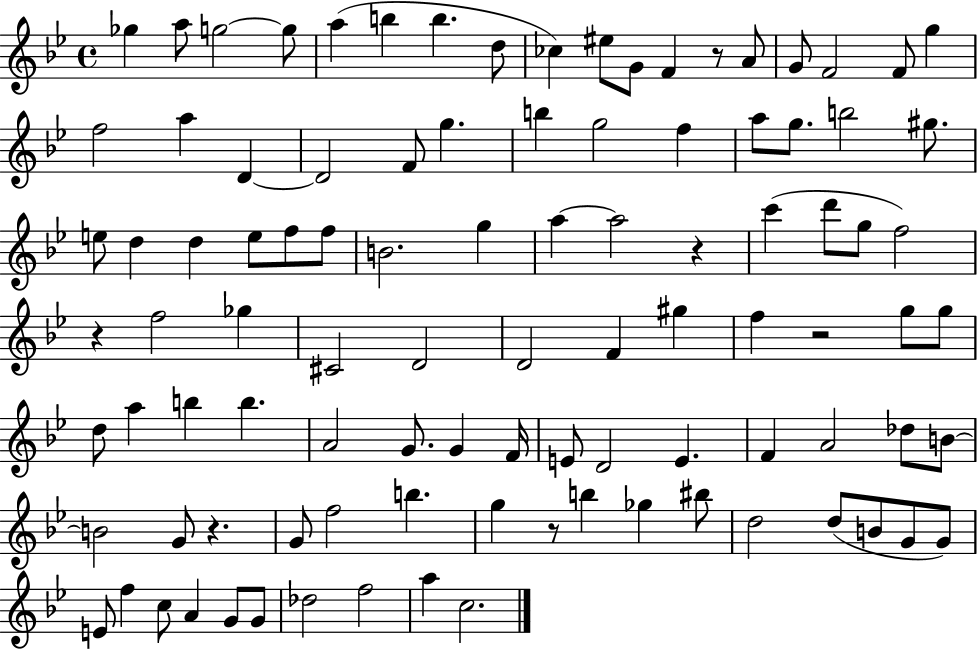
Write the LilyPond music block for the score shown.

{
  \clef treble
  \time 4/4
  \defaultTimeSignature
  \key bes \major
  ges''4 a''8 g''2~ g''8 | a''4( b''4 b''4. d''8 | ces''4) eis''8 g'8 f'4 r8 a'8 | g'8 f'2 f'8 g''4 | \break f''2 a''4 d'4~ | d'2 f'8 g''4. | b''4 g''2 f''4 | a''8 g''8. b''2 gis''8. | \break e''8 d''4 d''4 e''8 f''8 f''8 | b'2. g''4 | a''4~ a''2 r4 | c'''4( d'''8 g''8 f''2) | \break r4 f''2 ges''4 | cis'2 d'2 | d'2 f'4 gis''4 | f''4 r2 g''8 g''8 | \break d''8 a''4 b''4 b''4. | a'2 g'8. g'4 f'16 | e'8 d'2 e'4. | f'4 a'2 des''8 b'8~ | \break b'2 g'8 r4. | g'8 f''2 b''4. | g''4 r8 b''4 ges''4 bis''8 | d''2 d''8( b'8 g'8 g'8) | \break e'8 f''4 c''8 a'4 g'8 g'8 | des''2 f''2 | a''4 c''2. | \bar "|."
}